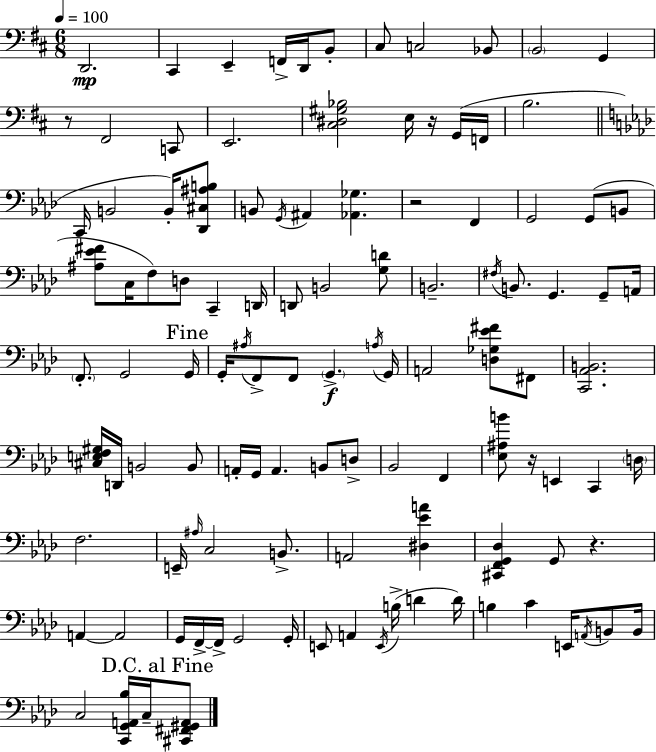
D2/h. C#2/q E2/q F2/s D2/s B2/e C#3/e C3/h Bb2/e B2/h G2/q R/e F#2/h C2/e E2/h. [C#3,D#3,G#3,Bb3]/h E3/s R/s G2/s F2/s B3/h. C2/s B2/h B2/s [Db2,C#3,A#3,B3]/e B2/e {G2/s} A#2/q [Ab2,Gb3]/q. R/h F2/q G2/h G2/e B2/e [A#3,Eb4,F#4]/e C3/s F3/e D3/e C2/q D2/s D2/e B2/h [G3,D4]/e B2/h. {F#3/s} B2/e. G2/q. G2/e A2/s F2/e. G2/h G2/s G2/s {A#3/s} F2/e F2/e G2/q. {A3/s} G2/s A2/h [D3,Gb3,Eb4,F#4]/e F#2/e [C2,Ab2,B2]/h. [C#3,E3,F3,G#3]/s D2/s B2/h B2/e A2/s G2/s A2/q. B2/e D3/e Bb2/h F2/q [Eb3,A#3,B4]/e R/s E2/q C2/q D3/s F3/h. E2/s {A#3/s} C3/h B2/e. A2/h [D#3,Eb4,A4]/q [C#2,F2,G2,Db3]/q G2/e R/q. A2/q A2/h G2/s F2/s F2/s G2/h G2/s E2/e A2/q {E2/s} B3/s D4/q D4/s B3/q C4/q E2/s {A2/s} B2/e B2/s C3/h [C2,G2,A2,Bb3]/s C3/s [C#2,F#2,G#2,A2]/e